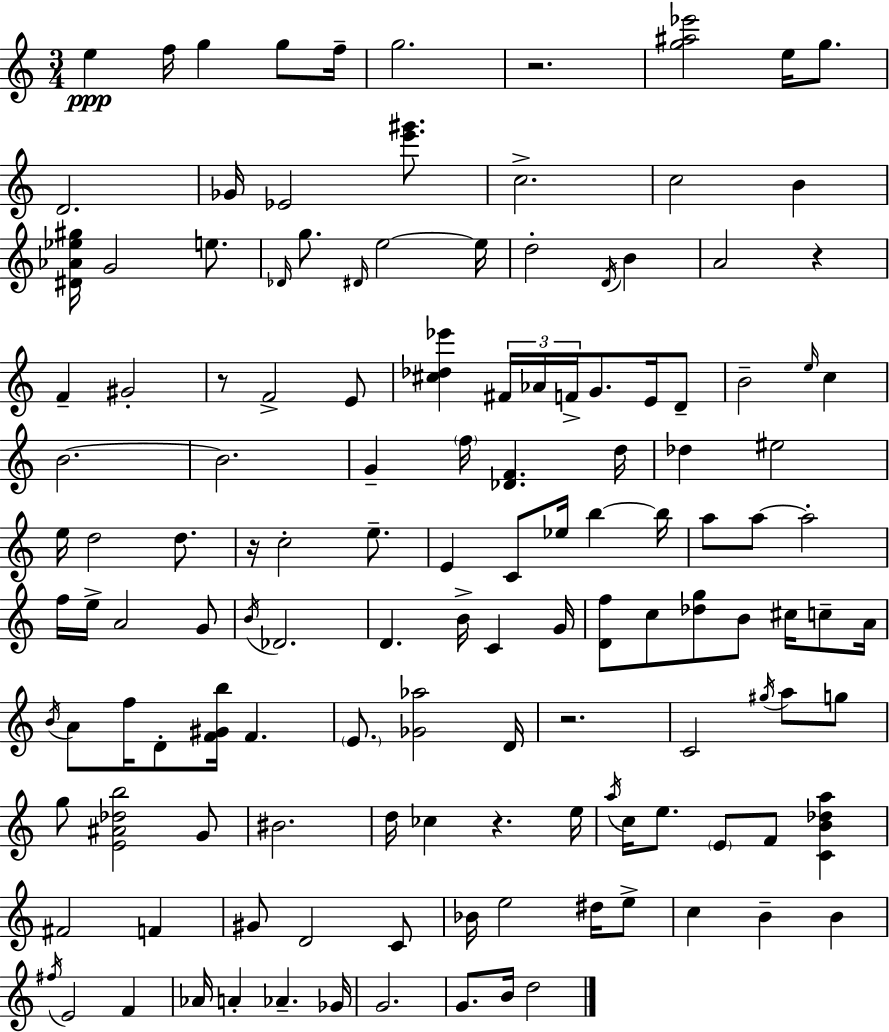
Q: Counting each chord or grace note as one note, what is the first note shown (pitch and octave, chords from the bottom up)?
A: E5